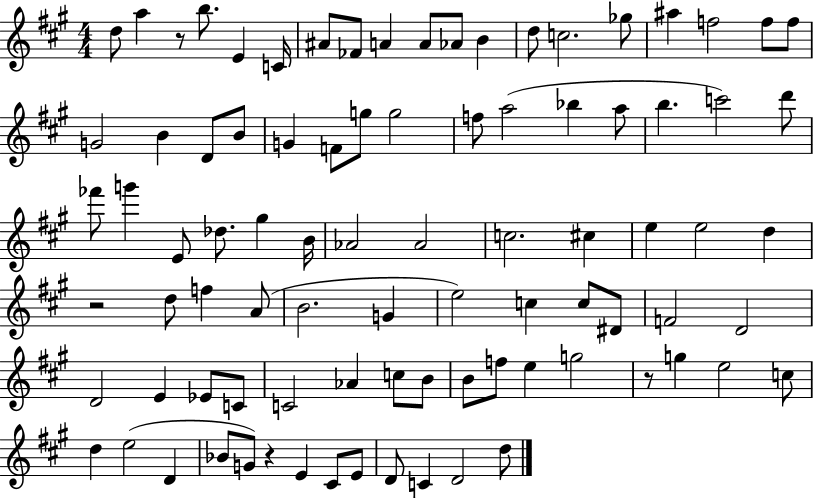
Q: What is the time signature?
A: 4/4